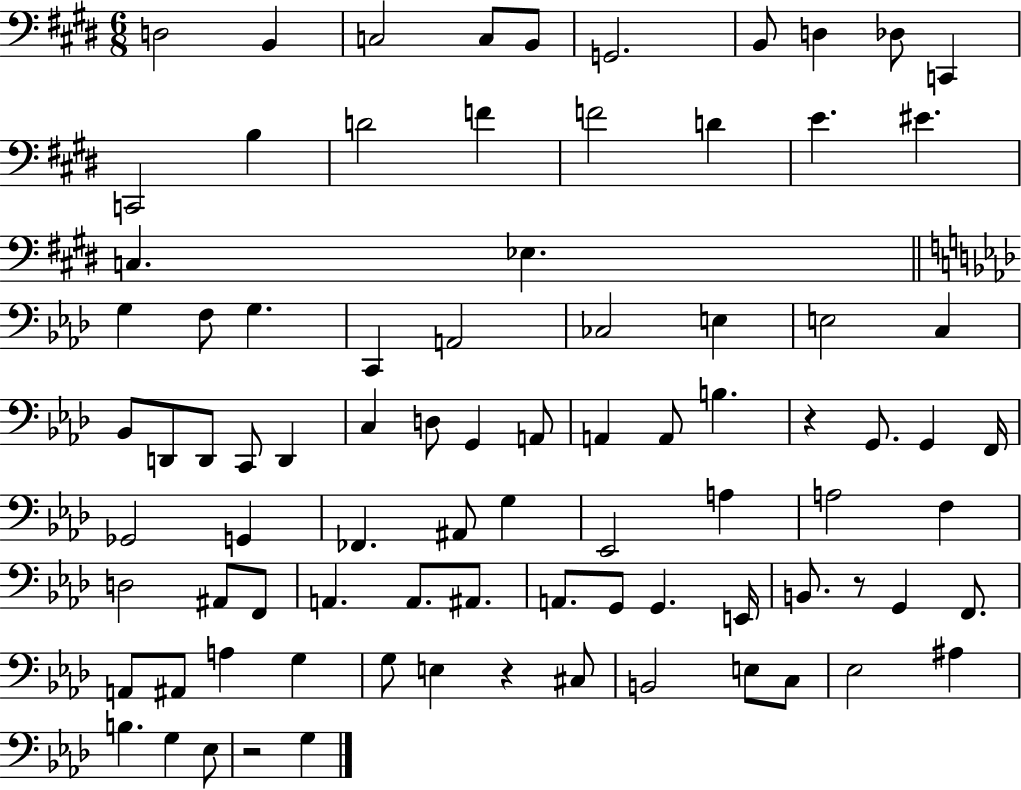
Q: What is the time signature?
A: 6/8